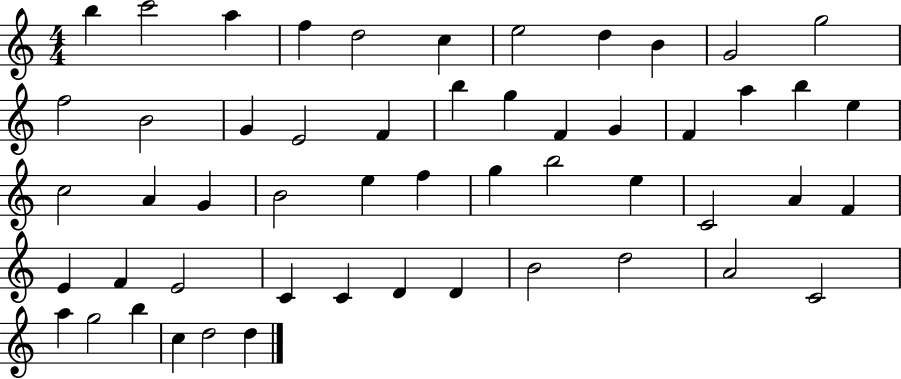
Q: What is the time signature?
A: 4/4